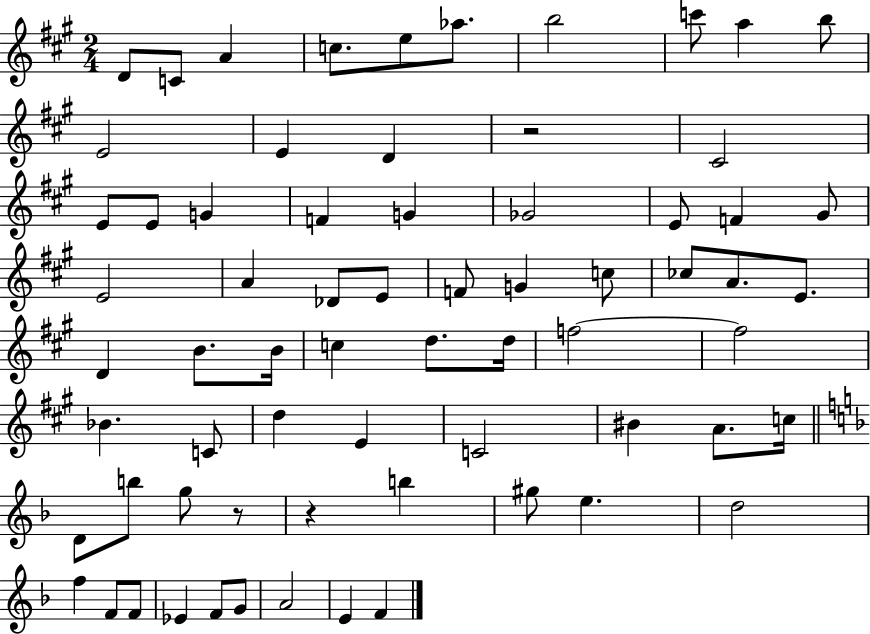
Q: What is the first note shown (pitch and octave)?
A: D4